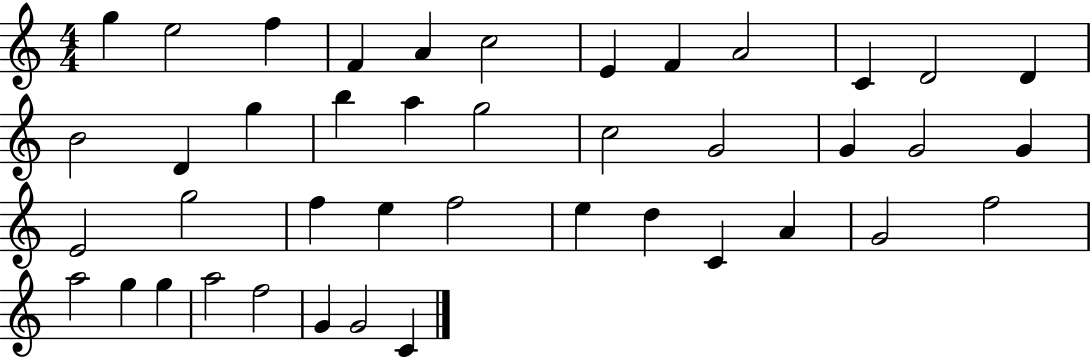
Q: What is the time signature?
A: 4/4